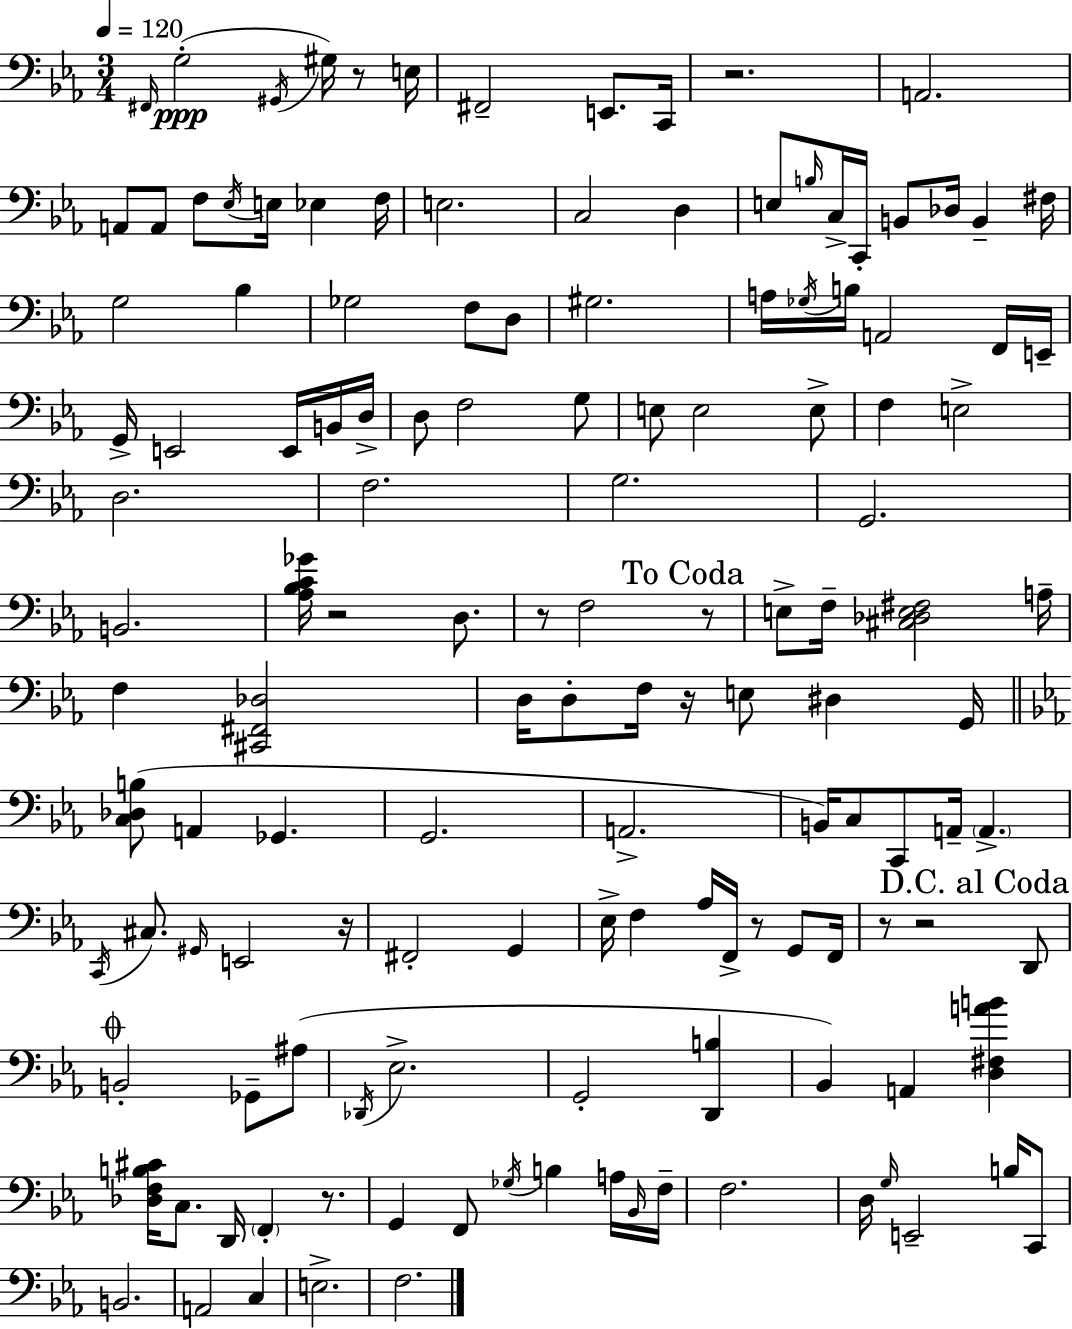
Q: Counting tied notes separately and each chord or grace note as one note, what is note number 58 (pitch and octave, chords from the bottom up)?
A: [Ab3,Bb3,C4,Gb4]